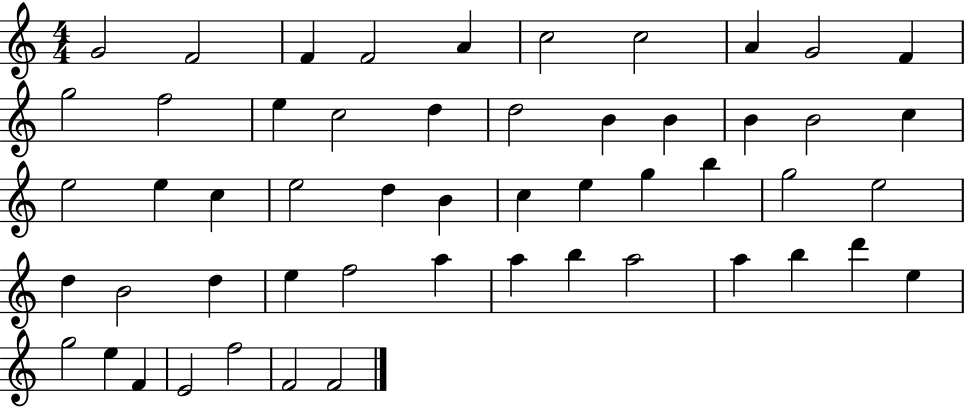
G4/h F4/h F4/q F4/h A4/q C5/h C5/h A4/q G4/h F4/q G5/h F5/h E5/q C5/h D5/q D5/h B4/q B4/q B4/q B4/h C5/q E5/h E5/q C5/q E5/h D5/q B4/q C5/q E5/q G5/q B5/q G5/h E5/h D5/q B4/h D5/q E5/q F5/h A5/q A5/q B5/q A5/h A5/q B5/q D6/q E5/q G5/h E5/q F4/q E4/h F5/h F4/h F4/h